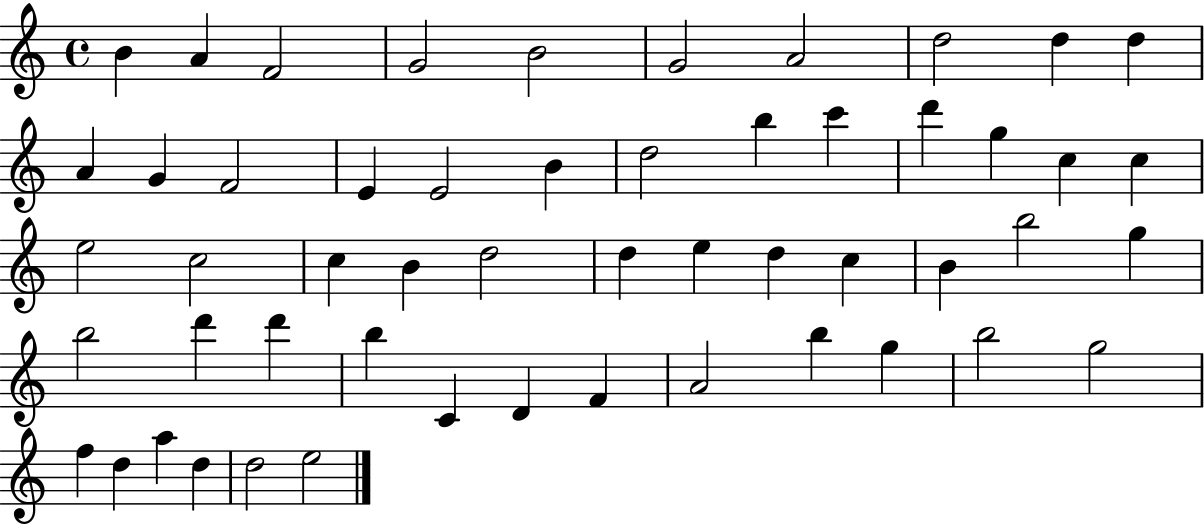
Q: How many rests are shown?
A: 0